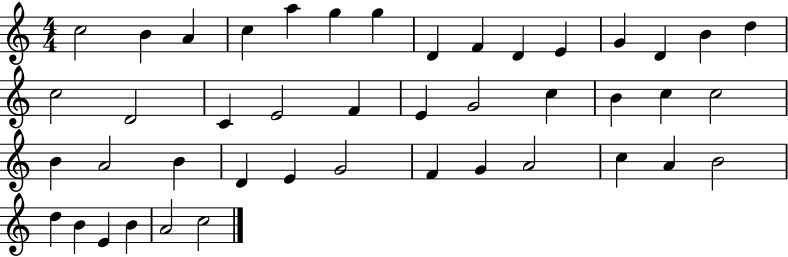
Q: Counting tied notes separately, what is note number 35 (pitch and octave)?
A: A4